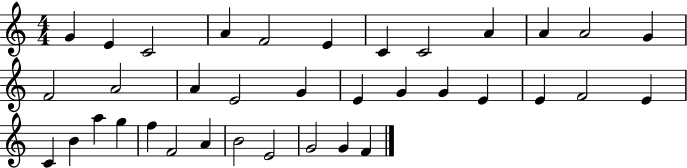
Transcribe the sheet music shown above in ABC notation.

X:1
T:
M:4/4
L:1/8
K:C
G2 E2 C4 | A2 F4 E2 | C2 C4 A2 | A2 A4 G2 |
F4 A4 | A2 E4 G2 | E2 G2 G2 E2 | E2 F4 E2 |
C2 B2 a2 g2 | f2 F4 A2 | B4 E4 | G4 G2 F2 |]